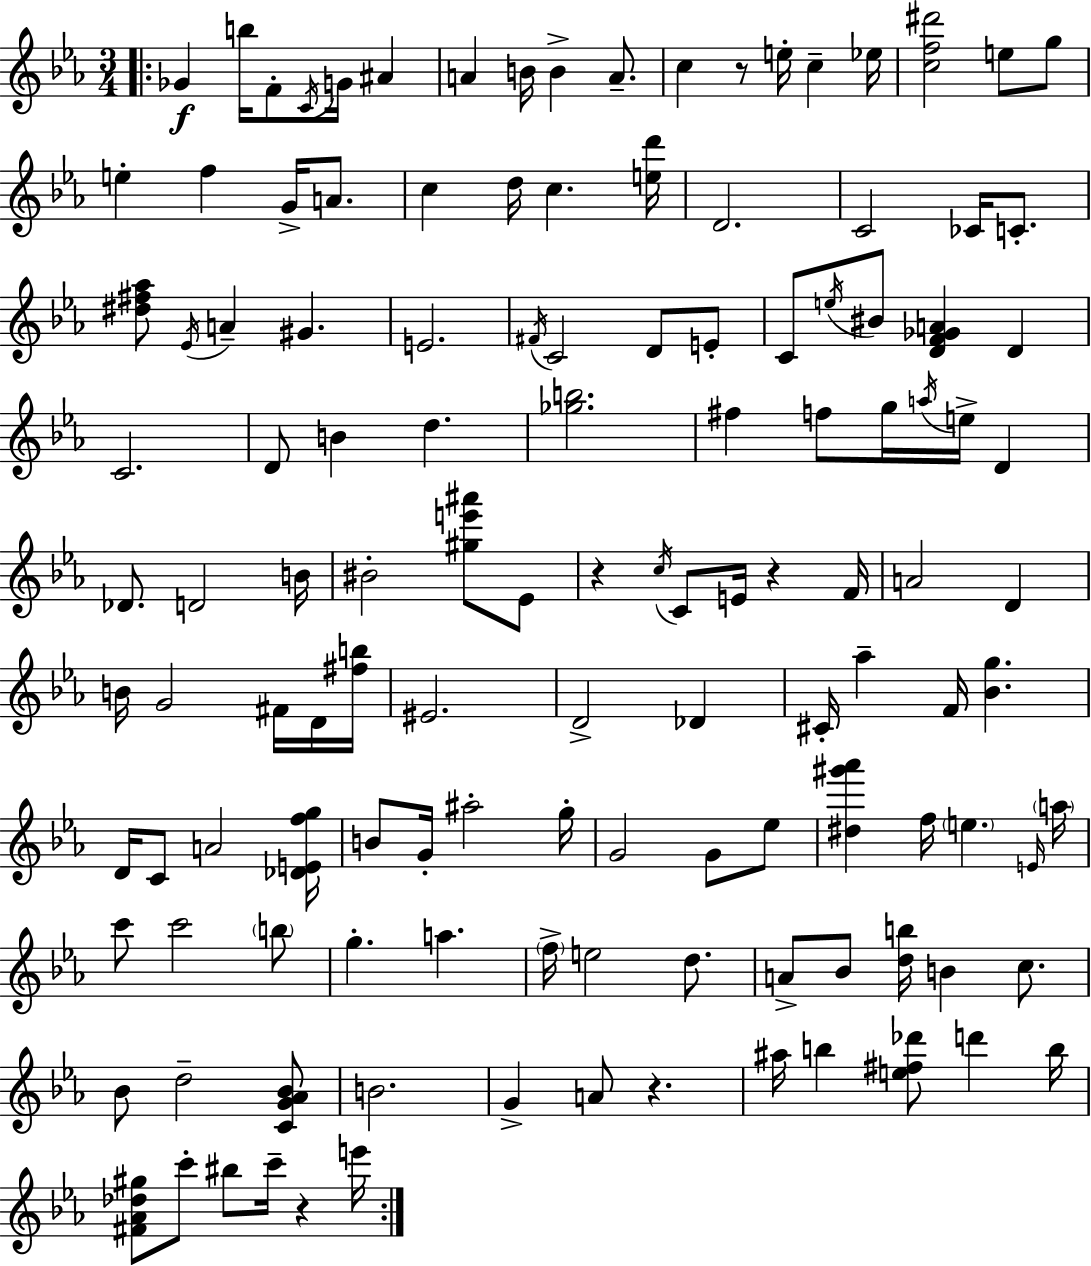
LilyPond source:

{
  \clef treble
  \numericTimeSignature
  \time 3/4
  \key c \minor
  \repeat volta 2 { \bar ".|:" ges'4\f b''16 f'8-. \acciaccatura { c'16 } g'16 ais'4 | a'4 b'16 b'4-> a'8.-- | c''4 r8 e''16-. c''4-- ees''16 | <c'' f'' dis'''>2 e''8 g''8 | \break e''4-. f''4 g'16-> a'8. | c''4 d''16 c''4. <e'' d'''>16 | d'2. | c'2 ces'16 c'8.-. | \break <dis'' fis'' aes''>8 \acciaccatura { ees'16 } a'4-- gis'4. | e'2. | \acciaccatura { fis'16 } c'2 d'8 e'8-. | c'8 \acciaccatura { e''16 } bis'8 <d' f' ges' a'>4 d'4 | \break c'2. | d'8 b'4 d''4. | <ges'' b''>2. | fis''4 f''8 g''16 \acciaccatura { a''16 } e''16-> d'4 | \break des'8. d'2 b'16 | bis'2-. <gis'' e''' ais'''>8 ees'8 | r4 \acciaccatura { c''16 } c'8 e'16 r4 f'16 | a'2 d'4 | \break b'16 g'2 fis'16 d'16 <fis'' b''>16 | eis'2. | d'2-> des'4 | cis'16-. aes''4-- f'16 <bes' g''>4. | \break d'16 c'8 a'2 <des' e' f'' g''>16 | b'8 g'16-. ais''2-. g''16-. | g'2 g'8 ees''8 | <dis'' gis''' aes'''>4 f''16 \parenthesize e''4. \grace { e'16 } \parenthesize a''16 | \break c'''8 c'''2 \parenthesize b''8 | g''4.-. a''4. | \parenthesize f''16-> e''2 d''8. | a'8-> bes'8 <d'' b''>16 b'4 c''8. | \break bes'8 d''2-- <c' g' aes' bes'>8 | b'2. | g'4-> a'8 r4. | ais''16 b''4 <e'' fis'' des'''>8 d'''4 b''16 | \break <fis' aes' des'' gis''>8 c'''8-. bis''8 c'''16-- r4 e'''16 | }
}